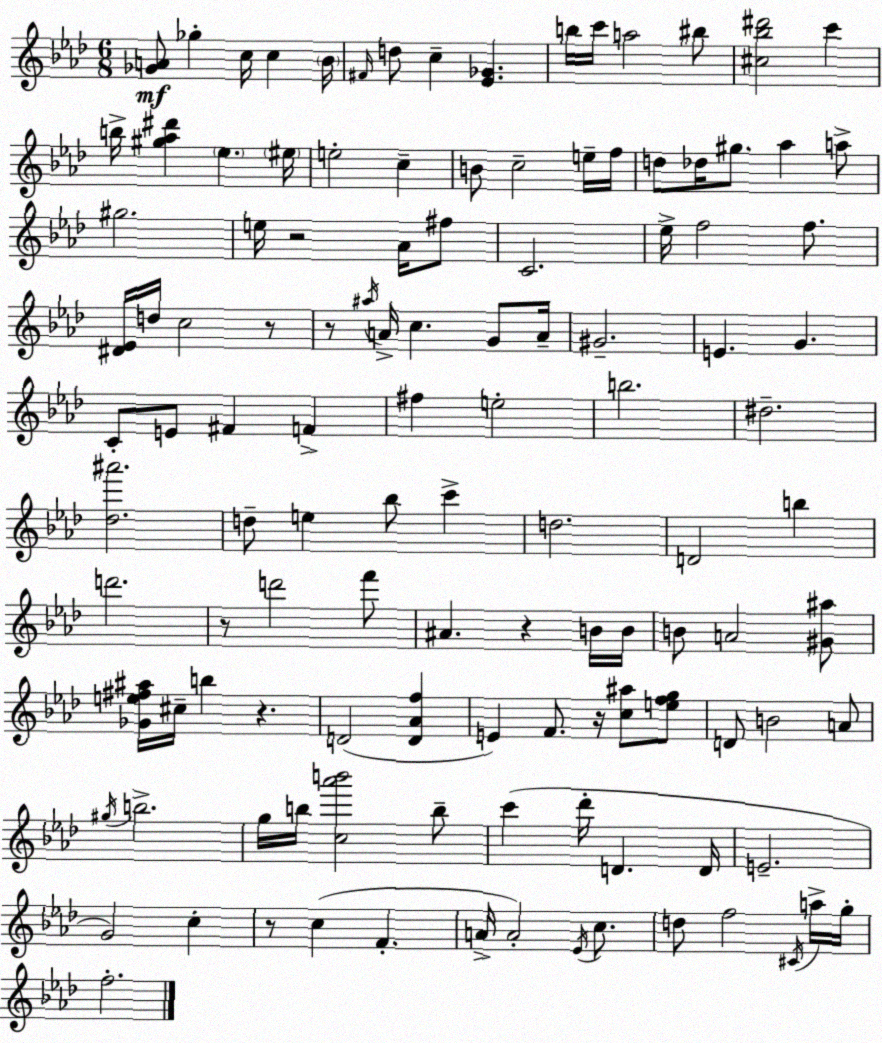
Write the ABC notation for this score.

X:1
T:
M:6/8
L:1/8
K:Fm
!mf![_G=A] ._g2 c/2 c2 B/2 | {^F/2} =d !tenuto!c2 [E_G]3 | =b/2 c'/2 =a4 ^b | [^cb^d']4 =c'2 |
!accent!=b/2 [^ga^d']2 e3 ^e/2 | .=e4 !tenuto!c2 | =B !tenuto!c4 !tenuto!=e/2 f/2 | =d _d/2 ^g3/2 a2 !accent!=a |
^g6 | =e/2 z4 A/2 ^f | C6 | !accent!e/2 f4 f3/2 |
[^DE]/2 =d/2 c4 z | z {/^a/2} !accent!=A/2 c3 G !tenuto!=A/2 | !tenuto!^G6 | =E3 G3 |
.C =E ^F2 !accent!=F2 | ^f2 .=e4 | =b6 | !tenuto!^d6 |
[d^a']6 | !tenuto!=d =e2 b !accent!c'2 | =d6 | =D4 =b2 |
=d'6 | z =d'4 f' | ^A3 z2 =B/2 =B/2 | =B =A4 [^G^a] |
[_G=e^f^a]/2 !tenuto!^c/2 =b2 z3 | (=D4 [=DAf]2 | =E2) F3/2 z/2 [c^a] [=efg] | =D =B4 =A |
{/^g/2} !accent!=b6 | g/2 =b/2 [ca'=b']4 !tenuto!=b | (c'2 .d'/2 =D3 =D/2 | !tenuto!=E6 |
G4) .c2 | z (c2 .F3 | !accent!=A/2 .=A4) {/E/2} c3/2 | =d f4 {/^C/2} !accent!=a/2 .g/2 |
.f6 |]